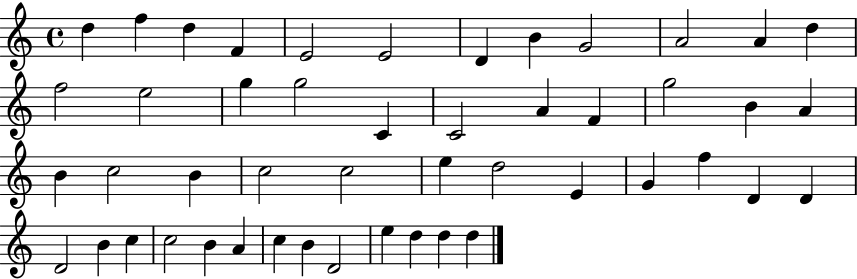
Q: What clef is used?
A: treble